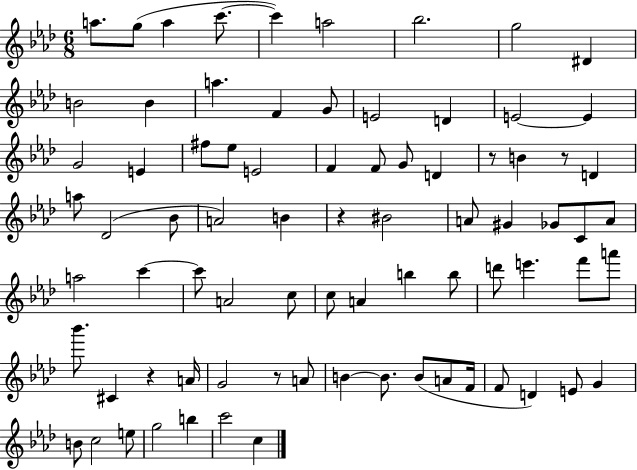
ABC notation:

X:1
T:
M:6/8
L:1/8
K:Ab
=a3/2 (g =a2 c'3/2- | c'2) =a4 | b6 | g4 ^D2 |
=B4 =B2 | =a3 F2 G | =E4 =D2 | =E4- =E2 |
G4 =E2 | ^f e =E4 | F2 F G =D2 | z =B2 z =D2 |
=a (D4 B | =A4) =B2 | z2 ^B4 | =A ^G2 _G C =A |
=a4 c'2- | c' =A4 c | c =A2 =b2 =b | =d' =e'3 f' =a' |
b'3/2 ^C2 z2 =A/2 | G4 z =A | =B2- =B3/2 (=B =A F/2 | F =D2) =E G2 |
=B c4 =e | g4 =b2 | c'4 c2 |]